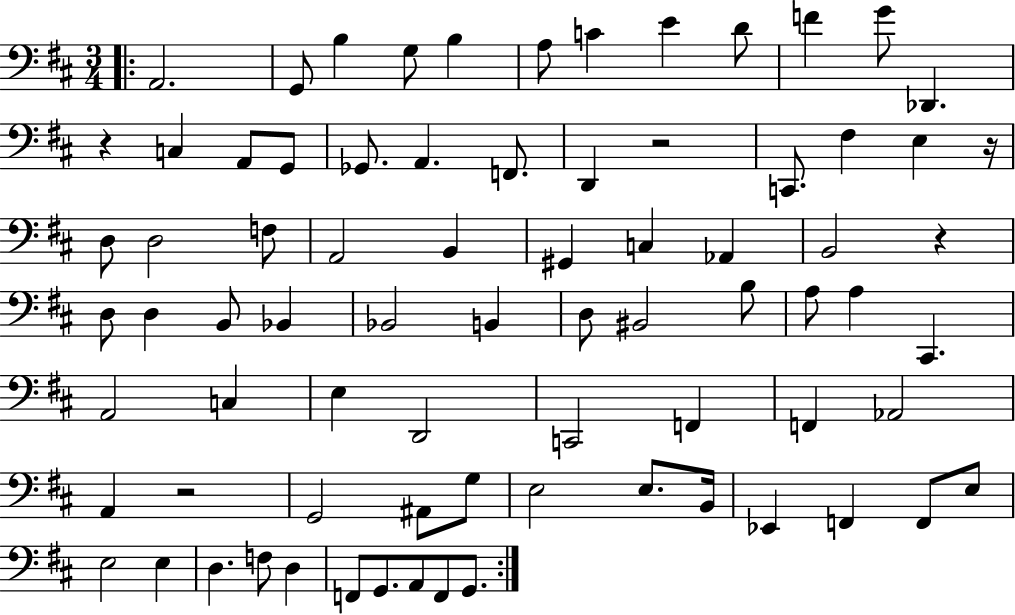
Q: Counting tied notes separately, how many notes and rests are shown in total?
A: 77